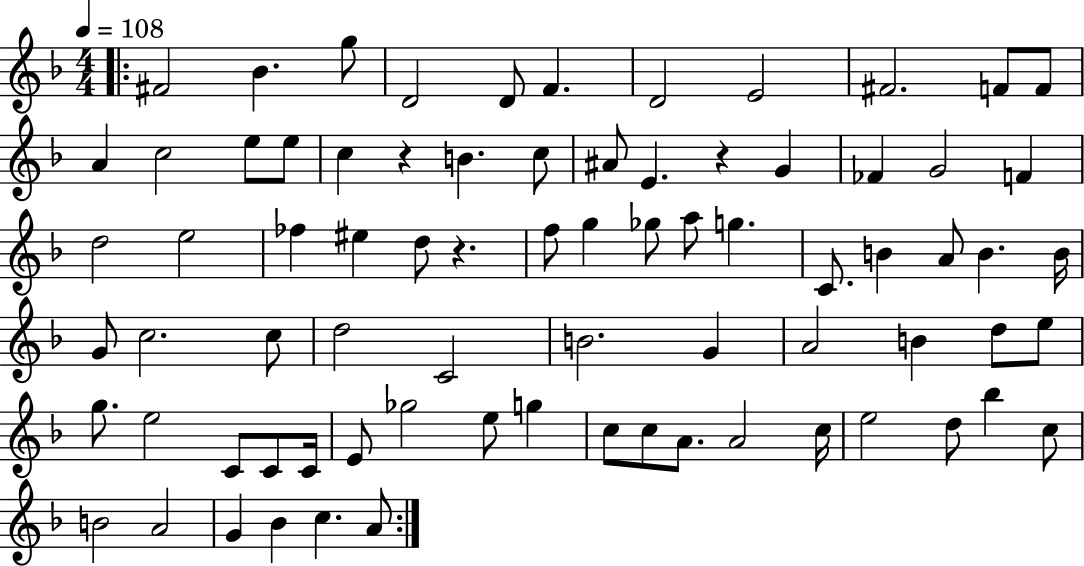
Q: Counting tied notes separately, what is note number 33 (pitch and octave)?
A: A5